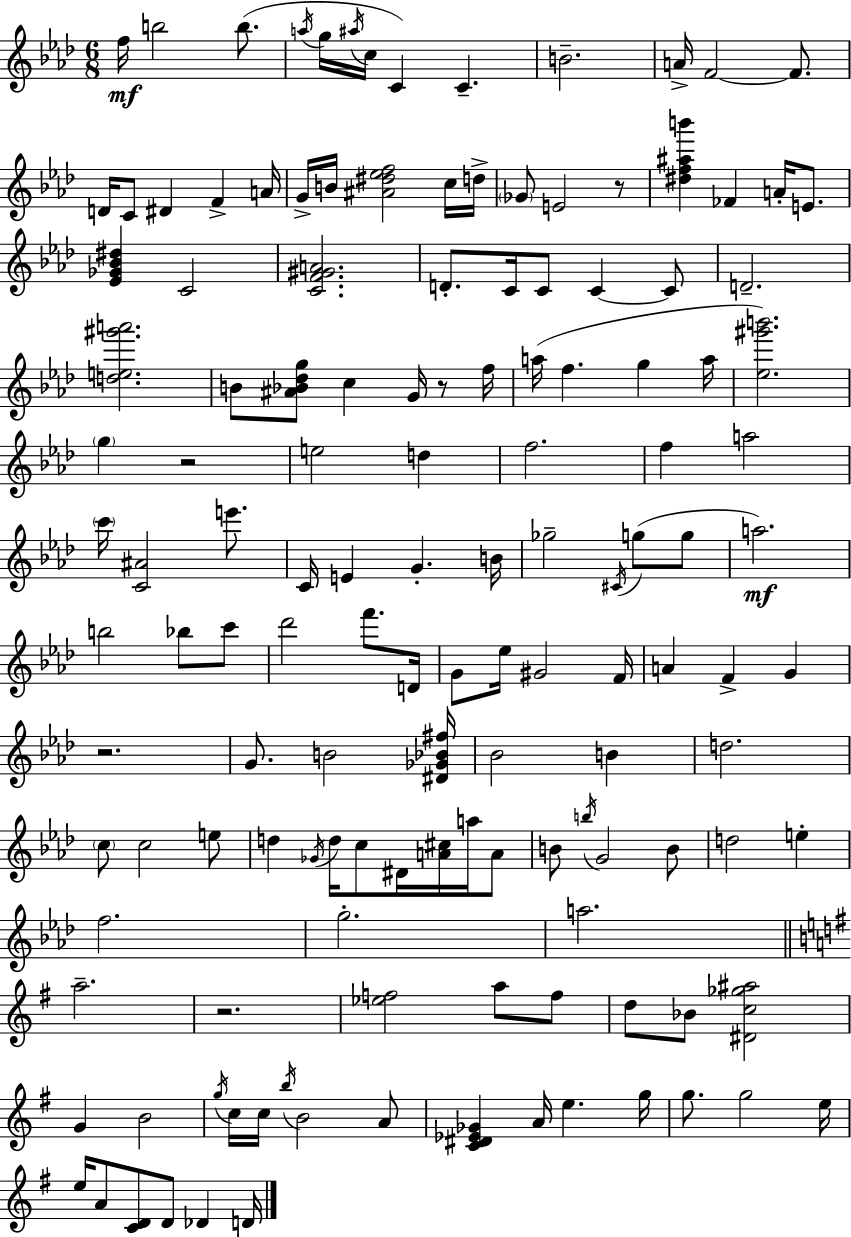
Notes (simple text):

F5/s B5/h B5/e. {A5/s} G5/s {A#5/s} C5/s C4/q C4/q. B4/h. A4/s F4/h F4/e. D4/s C4/e D#4/q F4/q A4/s G4/s B4/s [A#4,D#5,Eb5,F5]/h C5/s D5/s Gb4/e E4/h R/e [D#5,F5,A#5,B6]/q Fb4/q A4/s E4/e. [Eb4,Gb4,Bb4,D#5]/q C4/h [C4,F4,G#4,A4]/h. D4/e. C4/s C4/e C4/q C4/e D4/h. [D5,E5,G#6,A6]/h. B4/e [A#4,Bb4,Db5,G5]/e C5/q G4/s R/e F5/s A5/s F5/q. G5/q A5/s [Eb5,G#6,B6]/h. G5/q R/h E5/h D5/q F5/h. F5/q A5/h C6/s [C4,A#4]/h E6/e. C4/s E4/q G4/q. B4/s Gb5/h {C#4/s} G5/e G5/e A5/h. B5/h Bb5/e C6/e Db6/h F6/e. D4/s G4/e Eb5/s G#4/h F4/s A4/q F4/q G4/q R/h. G4/e. B4/h [D#4,Gb4,Bb4,F#5]/s Bb4/h B4/q D5/h. C5/e C5/h E5/e D5/q {Gb4/s} D5/s C5/e D#4/s [A4,C#5]/s A5/s A4/e B4/e {B5/s} G4/h B4/e D5/h E5/q F5/h. G5/h. A5/h. A5/h. R/h. [Eb5,F5]/h A5/e F5/e D5/e Bb4/e [D#4,C5,Gb5,A#5]/h G4/q B4/h {G5/s} C5/s C5/s {B5/s} B4/h A4/e [C4,D#4,Eb4,Gb4]/q A4/s E5/q. G5/s G5/e. G5/h E5/s E5/s A4/e [C4,D4]/e D4/e Db4/q D4/s